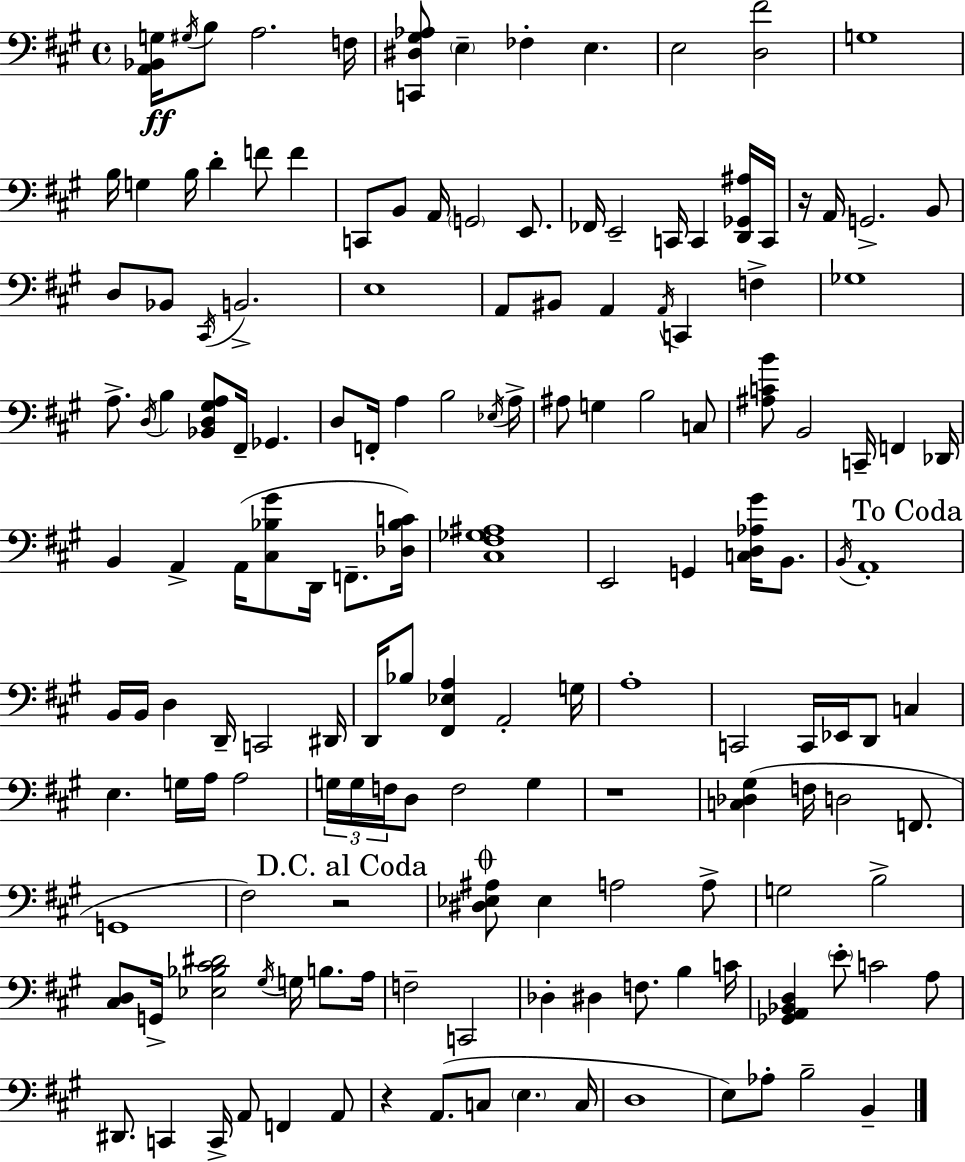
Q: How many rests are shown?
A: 4